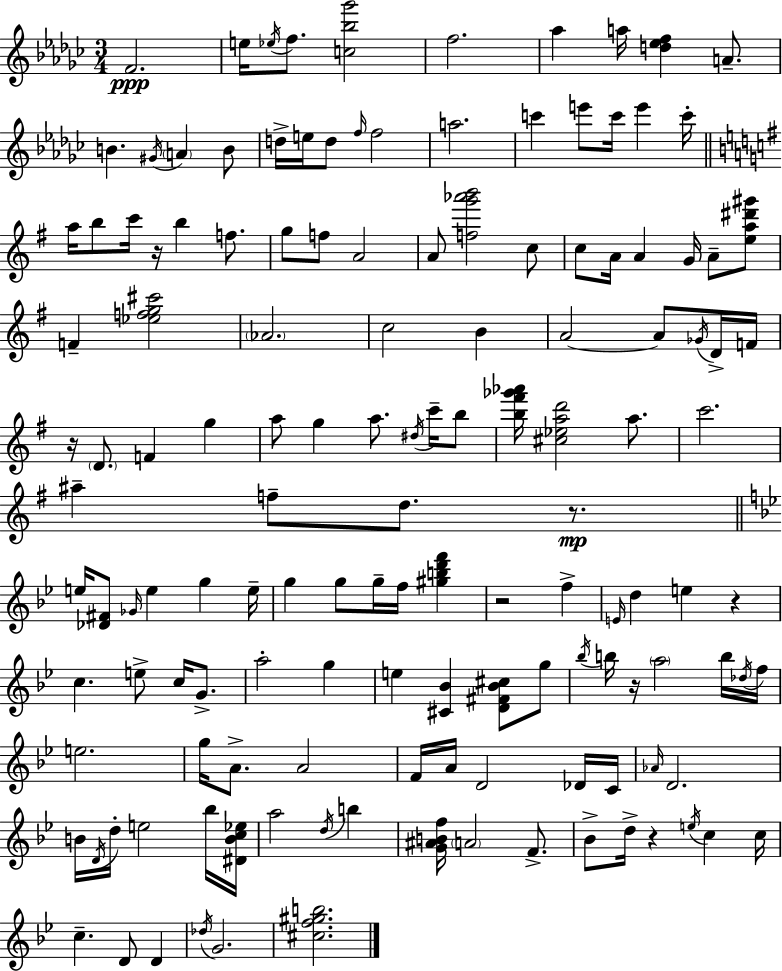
X:1
T:
M:3/4
L:1/8
K:Ebm
!ppp!F6 | =e/2 {/_e/2} f3/2 [=cbg']4 | f6 | a2 =a/2 [=def]2 !tenuto!=A3/2 |
=B3 {/^G/2} =A2 =B | !accent!=d/2 =e/2 =d {f/2} f4 | =a6 | =c'2 =e' =c'/2 =e'2 .=c'/2 ||
K:G
a/2 b c'/2 z/2 b2 =f3/2 | g =f A4 | A [=fg'_a'b']4 c | c A/2 A2 G/2 !tenuto!A [ea^d'^g'] |
!tenuto!=F2 [_e=fg^c']4 | _A6 | c4 B2 | A4- A {/_G/2} !accent!D/2 =F/2 |
z/2 D3/2 =F2 g2 | a g2 a3/2 {/^d/2} !tenuto!c'/2 b | [bf'_g'_a']/2 [^c_e=ad']4 =a3/2 | c'6 |
!tenuto!^a2 !tenuto!=f d3/2 !mp!z3/2 ||
K:Bb
=e/2 [_D^F] {_G/2} =e2 =g2 !tenuto!=e/2 | g2 g !tenuto!g/2 f/2 [^g=bd'f']2 | z4 !accent!f2 | {=E/2} d2 =e2 z2 |
c3 !accent!=e c/2 !accent!G3/2 | .a4 g2 | =e2 [^CB]2 [D^FB^c] g | {/b/2} =b/2 z/2 a4 =b/2 {/_d/2} f/2 |
=e6 | g/2 !accent!A3/2 A4 | F/2 A/2 D4 _D/2 C/2 | {_A/2} D6 |
=B/2 {/D/2} .d/2 =e4 _b/2 [^D=Bc_e]/2 | a4 {/d/2} =b2 | [G^A=Bf]/2 =A4 !accent!F3/2 | !accent!B !accent!d/2 z2 {/=e/2} c2 c/2 |
!tenuto!c3 D D2 | {/_d/2} G6 | [^cf^g=b]6 |]